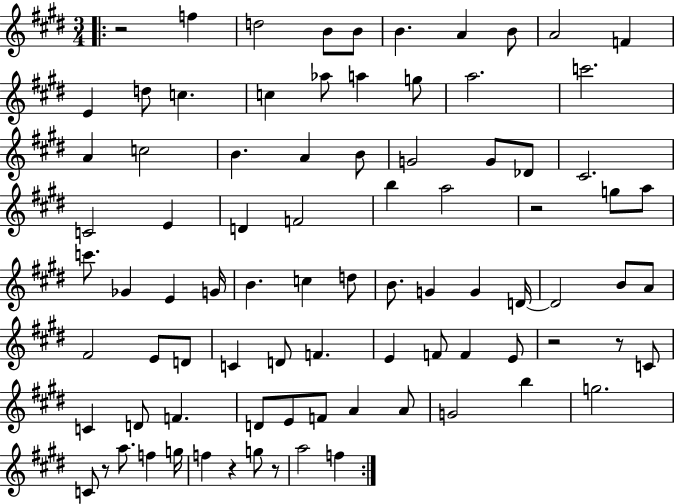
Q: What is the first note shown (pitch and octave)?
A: F5